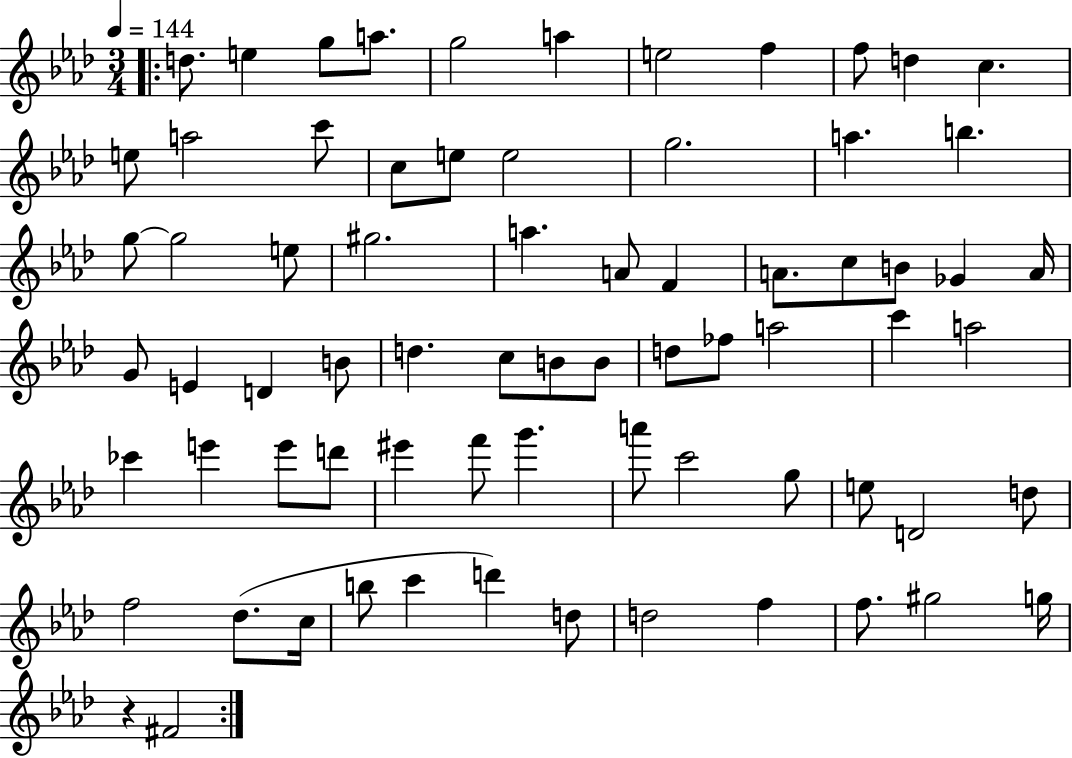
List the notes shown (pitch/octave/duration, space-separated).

D5/e. E5/q G5/e A5/e. G5/h A5/q E5/h F5/q F5/e D5/q C5/q. E5/e A5/h C6/e C5/e E5/e E5/h G5/h. A5/q. B5/q. G5/e G5/h E5/e G#5/h. A5/q. A4/e F4/q A4/e. C5/e B4/e Gb4/q A4/s G4/e E4/q D4/q B4/e D5/q. C5/e B4/e B4/e D5/e Fb5/e A5/h C6/q A5/h Cb6/q E6/q E6/e D6/e E#6/q F6/e G6/q. A6/e C6/h G5/e E5/e D4/h D5/e F5/h Db5/e. C5/s B5/e C6/q D6/q D5/e D5/h F5/q F5/e. G#5/h G5/s R/q F#4/h